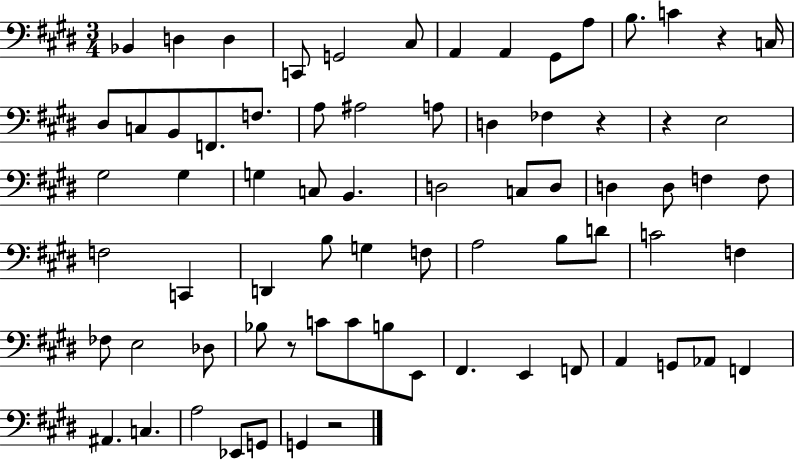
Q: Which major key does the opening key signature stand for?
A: E major